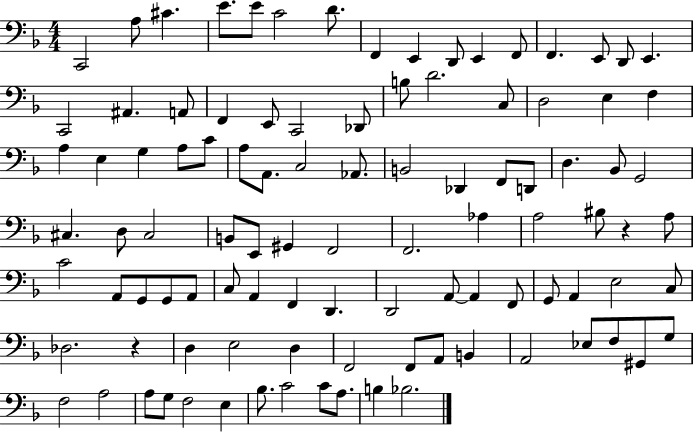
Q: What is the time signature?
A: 4/4